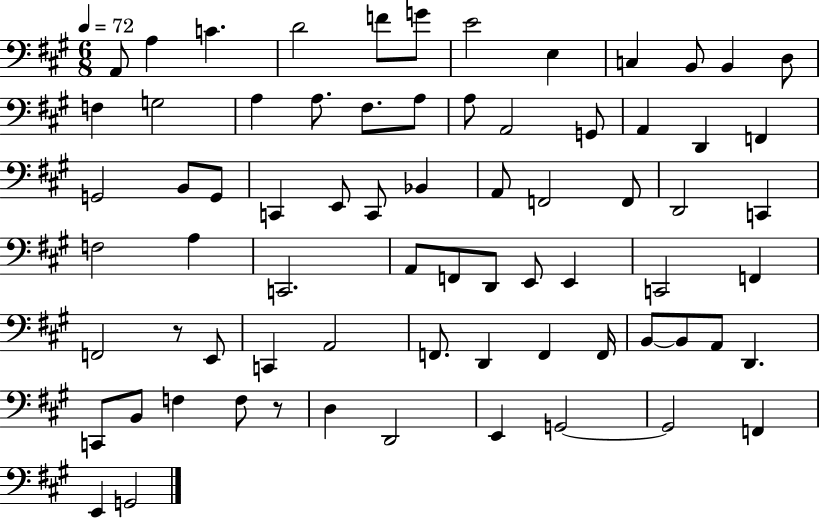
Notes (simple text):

A2/e A3/q C4/q. D4/h F4/e G4/e E4/h E3/q C3/q B2/e B2/q D3/e F3/q G3/h A3/q A3/e. F#3/e. A3/e A3/e A2/h G2/e A2/q D2/q F2/q G2/h B2/e G2/e C2/q E2/e C2/e Bb2/q A2/e F2/h F2/e D2/h C2/q F3/h A3/q C2/h. A2/e F2/e D2/e E2/e E2/q C2/h F2/q F2/h R/e E2/e C2/q A2/h F2/e. D2/q F2/q F2/s B2/e B2/e A2/e D2/q. C2/e B2/e F3/q F3/e R/e D3/q D2/h E2/q G2/h G2/h F2/q E2/q G2/h